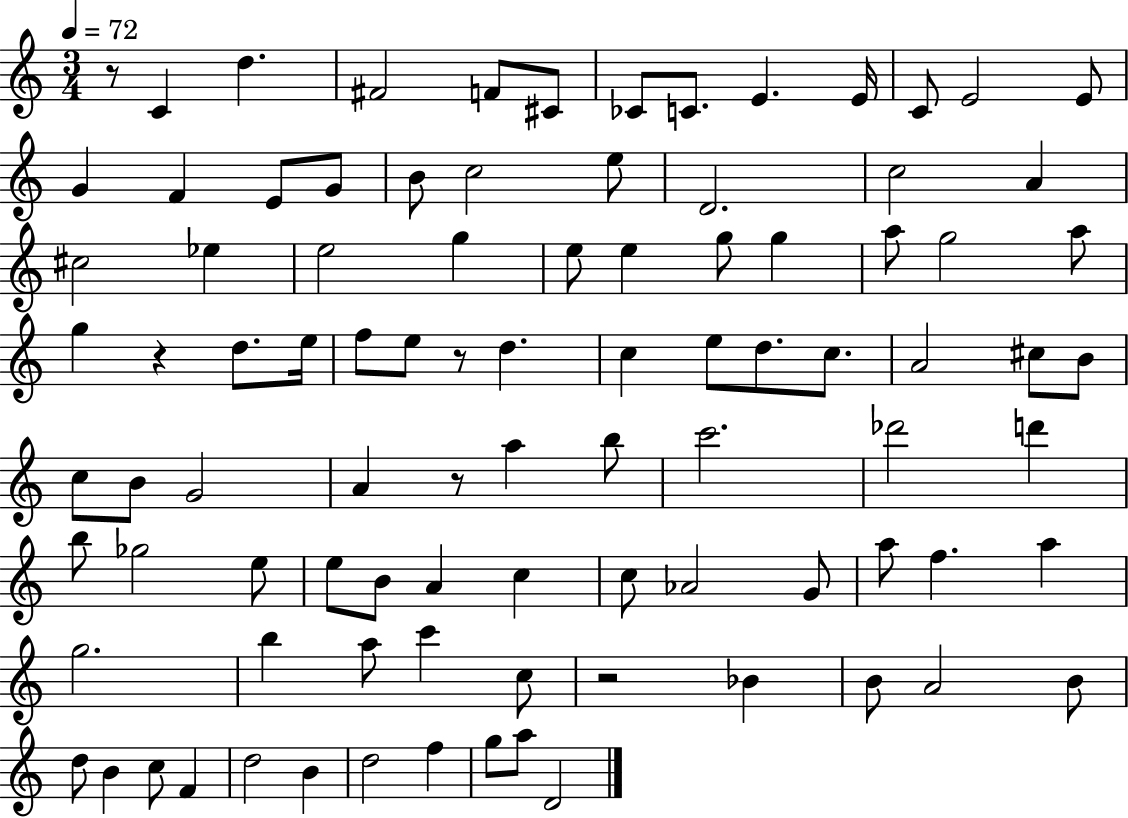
R/e C4/q D5/q. F#4/h F4/e C#4/e Cb4/e C4/e. E4/q. E4/s C4/e E4/h E4/e G4/q F4/q E4/e G4/e B4/e C5/h E5/e D4/h. C5/h A4/q C#5/h Eb5/q E5/h G5/q E5/e E5/q G5/e G5/q A5/e G5/h A5/e G5/q R/q D5/e. E5/s F5/e E5/e R/e D5/q. C5/q E5/e D5/e. C5/e. A4/h C#5/e B4/e C5/e B4/e G4/h A4/q R/e A5/q B5/e C6/h. Db6/h D6/q B5/e Gb5/h E5/e E5/e B4/e A4/q C5/q C5/e Ab4/h G4/e A5/e F5/q. A5/q G5/h. B5/q A5/e C6/q C5/e R/h Bb4/q B4/e A4/h B4/e D5/e B4/q C5/e F4/q D5/h B4/q D5/h F5/q G5/e A5/e D4/h